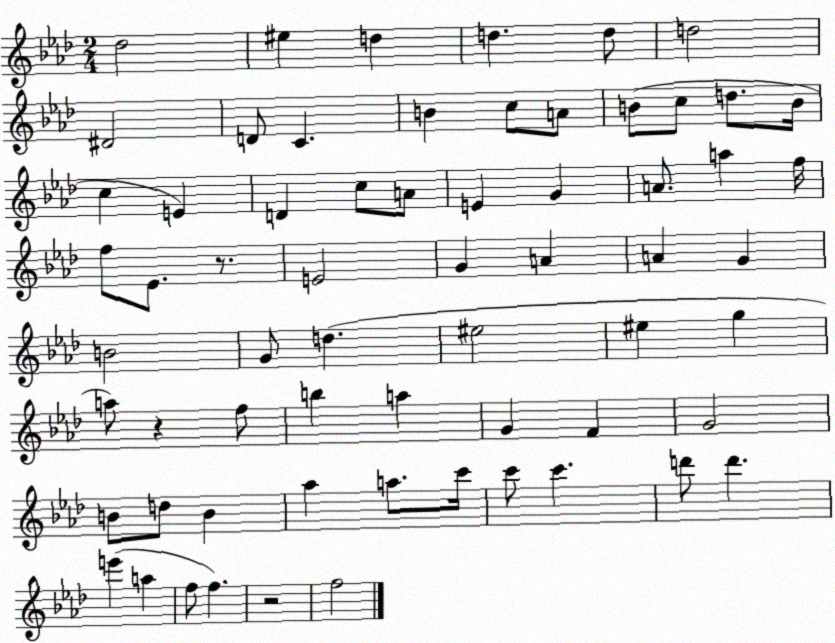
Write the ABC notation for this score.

X:1
T:
M:2/4
L:1/8
K:Ab
d4 | ^e2 =d2 | =d3 =d | =d4 |
^D4 | =D C3 | =B2 c =A | (=B c =d3/2 =B/2 |
c2 =E2) | =D2 c =A | =E2 G2 | =A3/2 =a2 f/2 |
f E3/2 z3/2 | =E4 | G2 =A2 | =A2 G2 |
=B4 | G (=d3 | ^e4 | ^e2 g2 |
=a) z2 f | =b2 =a2 | G2 F2 | G4 |
=B =d =B2 | a2 =a3/2 c'/2 | c' c'3 | =d' =d'3 |
(=e'2 =a2 | f f3) | z4 | f4 |]